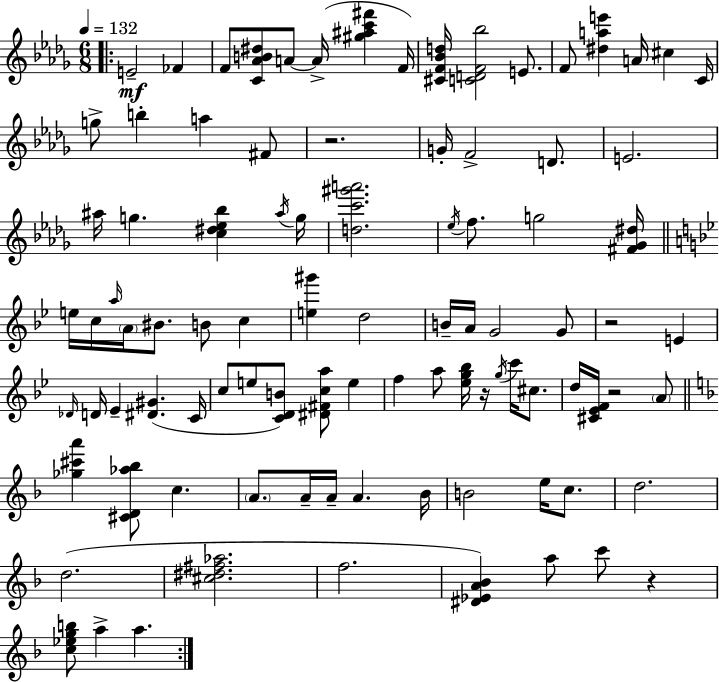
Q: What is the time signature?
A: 6/8